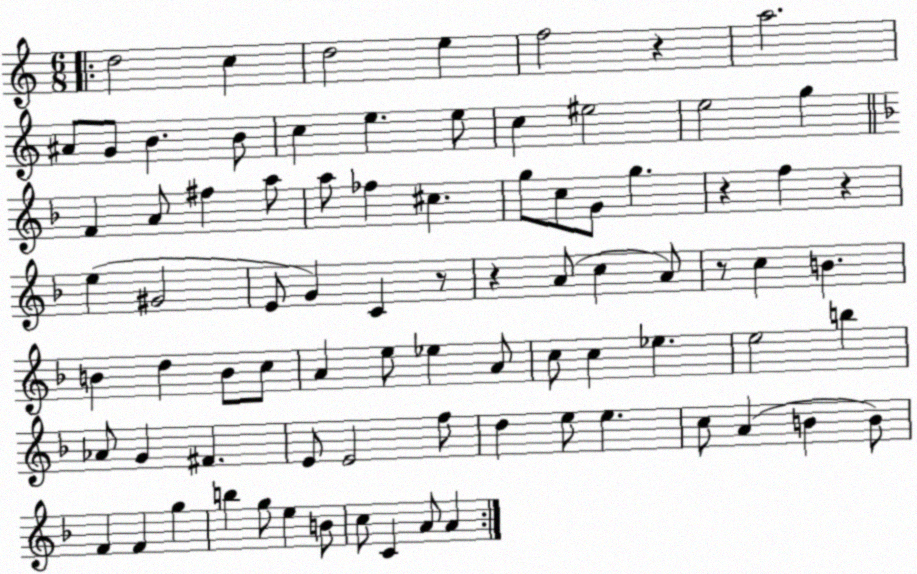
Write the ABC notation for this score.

X:1
T:
M:6/8
L:1/8
K:C
|: d4 c2 | d4 e2 | f4 z2 | a6 |
^A G B3 B | c2 e3 e | c2 ^e4 | e4 g2 ||
K:Dm
F2 A ^f2 a | a _f2 ^c3 | g c G g3 | z2 f2 z2 |
(e2 ^G4 | E G2) C2 z | z2 (A c2 A) | z c2 =B3 |
=B2 d2 =B c | A2 e _e2 A | c c2 _e3 | e4 =b2 |
_A G2 ^F3 | E E4 f | d2 e e3 | c (A2 =B2 =B) |
F2 F2 g2 | =b2 g e2 =B | c C2 A A2 :|